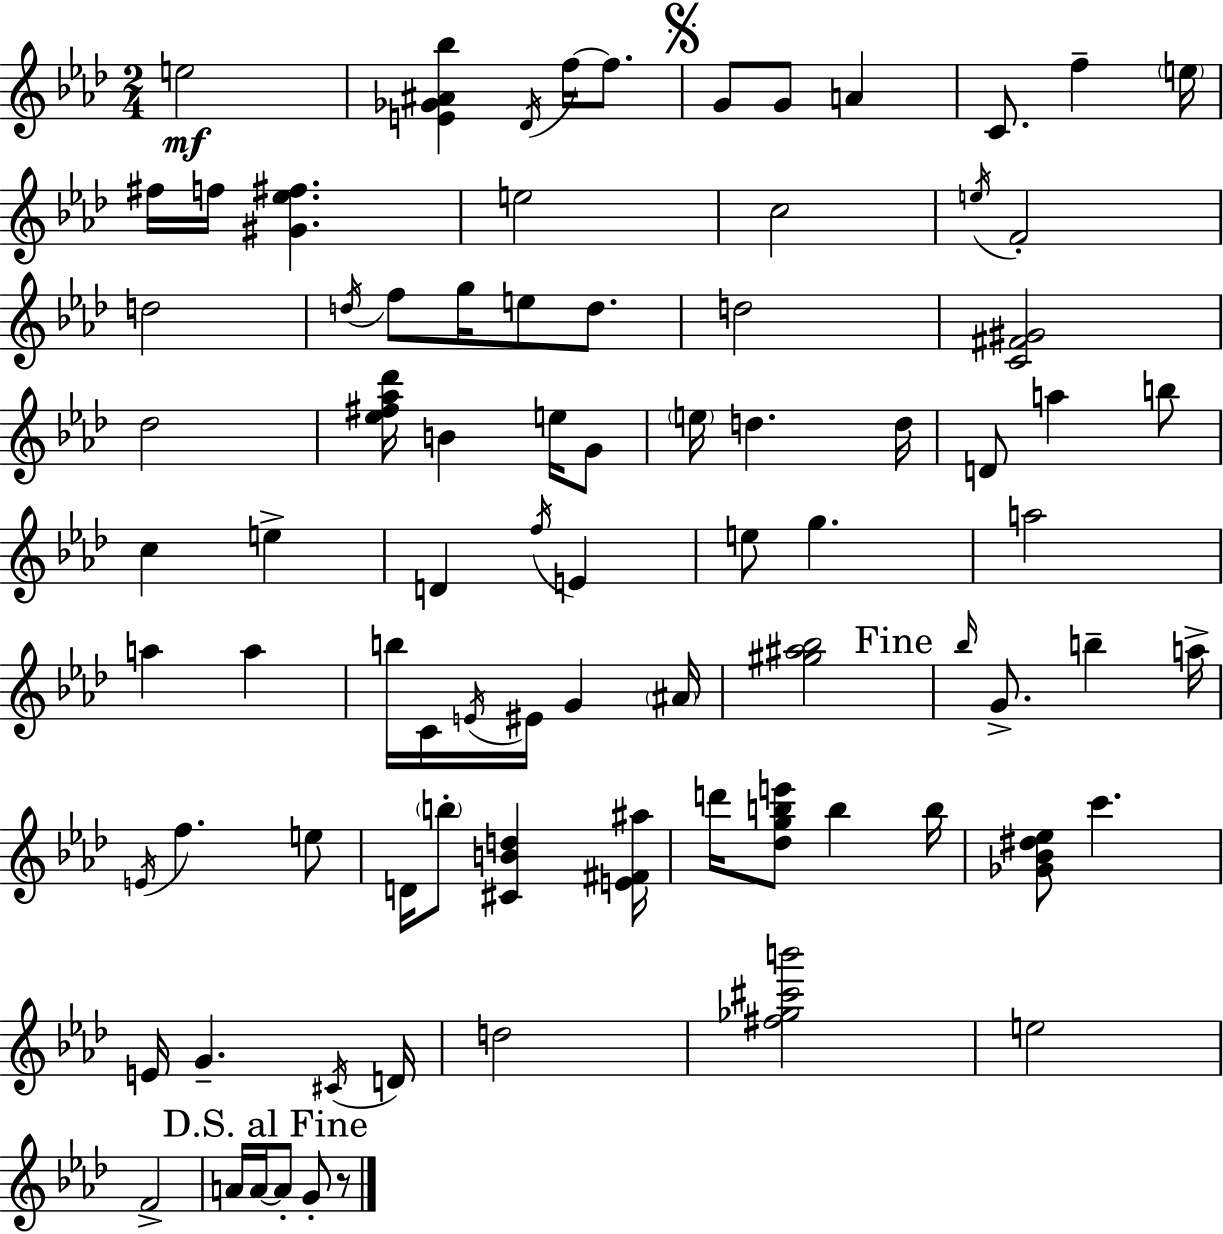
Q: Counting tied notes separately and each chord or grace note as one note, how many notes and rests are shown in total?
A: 84